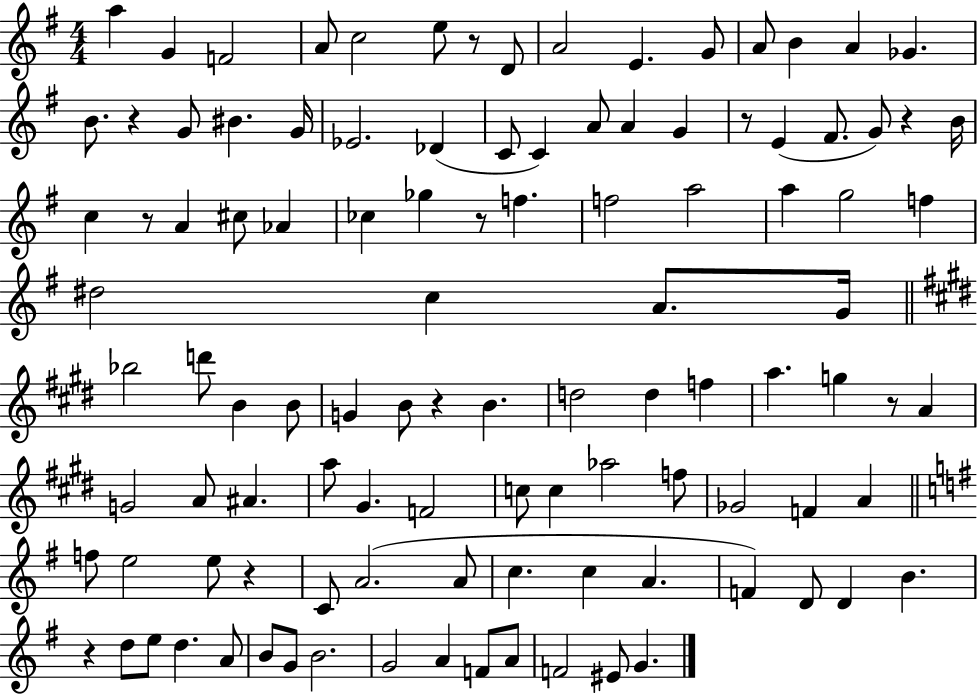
X:1
T:
M:4/4
L:1/8
K:G
a2 G2 =F4 | A c4 e z D | A4 E3 G | A B2 A2 _G3 |
B3/2 z2 G ^B3 G/2 | _E6 (_D2 | C C2) A A2 G2 | z (E2 F3/2 G) z2 B/2 |
c2 z A2 ^c _A2 | _c2 _g2 z =f3 | =f4 a4 | a2 g4 =f2 |
^d4 c2 A3/2 G/2 ||
K:E
_b4 =d' =B2 =B | =G2 B z2 B3 | =d4 =d2 =f2 | a3 =g2 z A2 |
=G4 A ^A3 | a G3 =F4 | =c =c2 _a4 =f | _G4 =F2 A2 ||
K:Em
=f e4 e z2 | C (A6 A | c3 c2 A3 | =F2) D D2 B3 |
z2 d e d3 A | B G B6 | G4 A2 =F A | =F4 ^E G3 |]